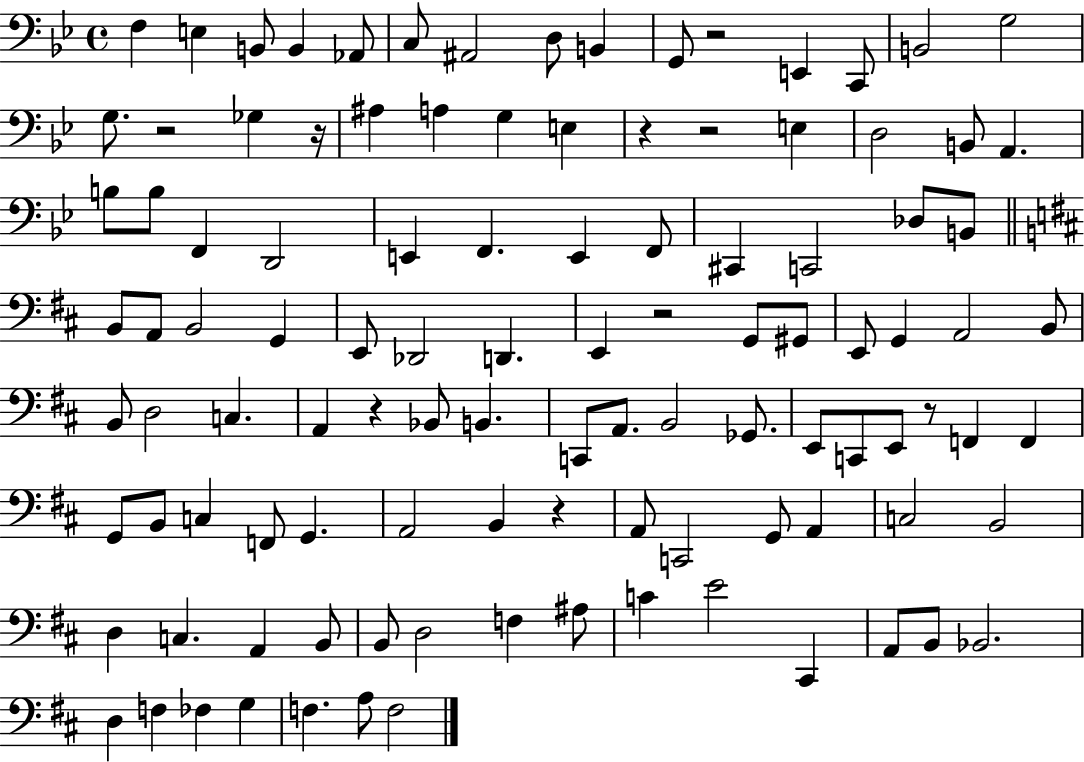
{
  \clef bass
  \time 4/4
  \defaultTimeSignature
  \key bes \major
  f4 e4 b,8 b,4 aes,8 | c8 ais,2 d8 b,4 | g,8 r2 e,4 c,8 | b,2 g2 | \break g8. r2 ges4 r16 | ais4 a4 g4 e4 | r4 r2 e4 | d2 b,8 a,4. | \break b8 b8 f,4 d,2 | e,4 f,4. e,4 f,8 | cis,4 c,2 des8 b,8 | \bar "||" \break \key d \major b,8 a,8 b,2 g,4 | e,8 des,2 d,4. | e,4 r2 g,8 gis,8 | e,8 g,4 a,2 b,8 | \break b,8 d2 c4. | a,4 r4 bes,8 b,4. | c,8 a,8. b,2 ges,8. | e,8 c,8 e,8 r8 f,4 f,4 | \break g,8 b,8 c4 f,8 g,4. | a,2 b,4 r4 | a,8 c,2 g,8 a,4 | c2 b,2 | \break d4 c4. a,4 b,8 | b,8 d2 f4 ais8 | c'4 e'2 cis,4 | a,8 b,8 bes,2. | \break d4 f4 fes4 g4 | f4. a8 f2 | \bar "|."
}